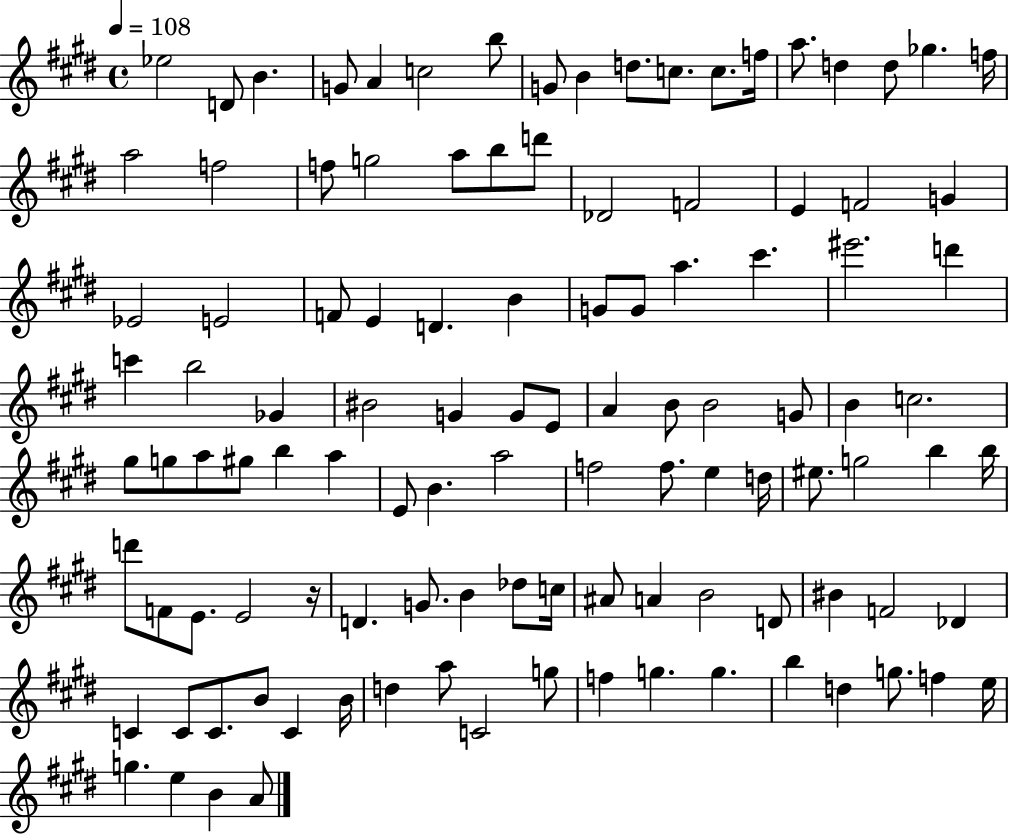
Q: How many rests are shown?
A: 1